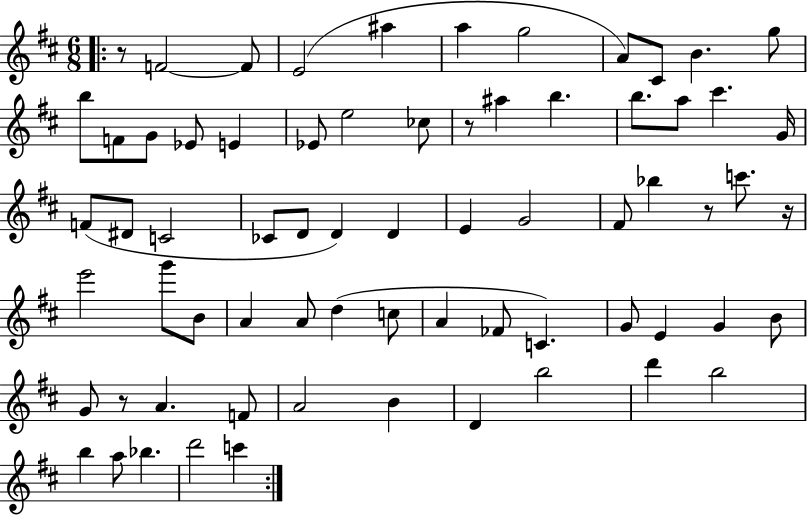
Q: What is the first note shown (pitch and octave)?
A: F4